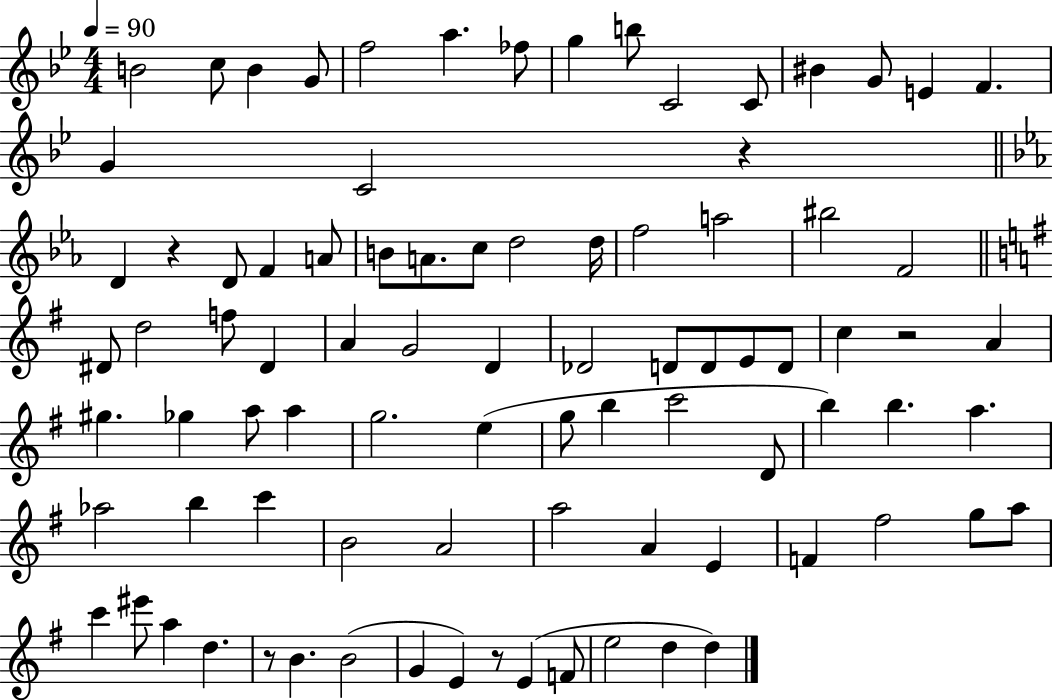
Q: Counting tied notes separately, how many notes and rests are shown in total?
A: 87